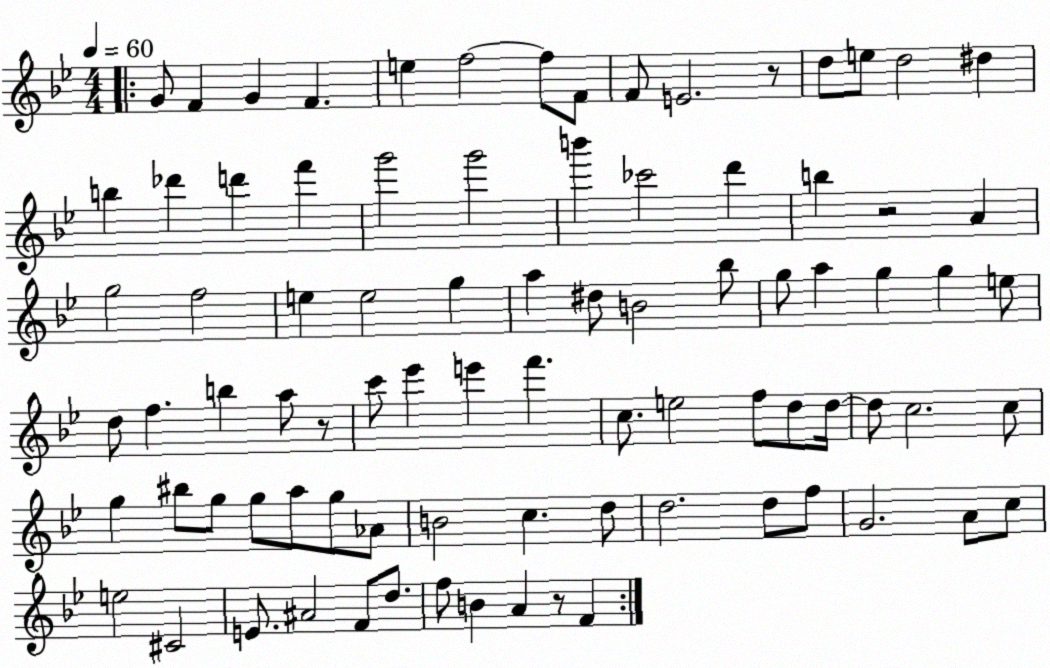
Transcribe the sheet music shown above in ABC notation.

X:1
T:
M:4/4
L:1/8
Q:1/4=60
K:Bb
|: G F2 G2 F3 | =e2 f4- f F | F =E6 z | d =e d4 ^d2 |
=b2 _d'2 =d'2 f'2 | g'4 g'4 | =b'2 _c'4 d'2 | =b2 z4 A2 |
g4 f4 | =e2 =e4 g2 | a2 ^d =B4 _b | g a2 g2 g2 =e |
d f3 =b2 a z | c' e'2 =e'2 f'3 | c3/2 =e4 f d d/2- | d c6 c |
g2 ^b g g a g _A | =B4 c3 d | d6 d f | G6 A c |
=e4 ^C4 | =E3/2 ^A4 F d3/2 | f =B2 A2 z F2 :|